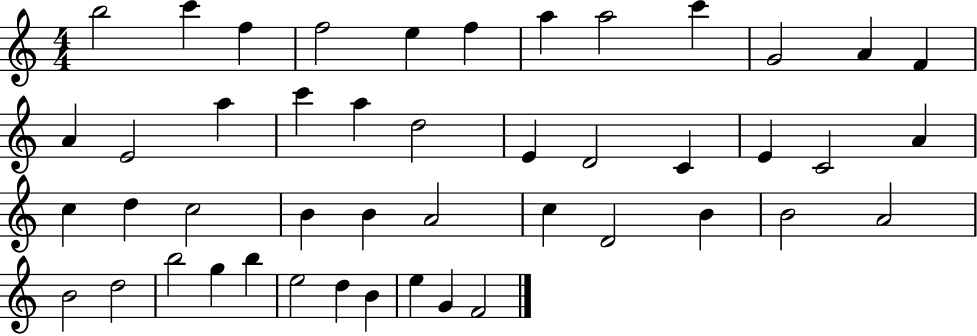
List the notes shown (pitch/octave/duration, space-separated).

B5/h C6/q F5/q F5/h E5/q F5/q A5/q A5/h C6/q G4/h A4/q F4/q A4/q E4/h A5/q C6/q A5/q D5/h E4/q D4/h C4/q E4/q C4/h A4/q C5/q D5/q C5/h B4/q B4/q A4/h C5/q D4/h B4/q B4/h A4/h B4/h D5/h B5/h G5/q B5/q E5/h D5/q B4/q E5/q G4/q F4/h